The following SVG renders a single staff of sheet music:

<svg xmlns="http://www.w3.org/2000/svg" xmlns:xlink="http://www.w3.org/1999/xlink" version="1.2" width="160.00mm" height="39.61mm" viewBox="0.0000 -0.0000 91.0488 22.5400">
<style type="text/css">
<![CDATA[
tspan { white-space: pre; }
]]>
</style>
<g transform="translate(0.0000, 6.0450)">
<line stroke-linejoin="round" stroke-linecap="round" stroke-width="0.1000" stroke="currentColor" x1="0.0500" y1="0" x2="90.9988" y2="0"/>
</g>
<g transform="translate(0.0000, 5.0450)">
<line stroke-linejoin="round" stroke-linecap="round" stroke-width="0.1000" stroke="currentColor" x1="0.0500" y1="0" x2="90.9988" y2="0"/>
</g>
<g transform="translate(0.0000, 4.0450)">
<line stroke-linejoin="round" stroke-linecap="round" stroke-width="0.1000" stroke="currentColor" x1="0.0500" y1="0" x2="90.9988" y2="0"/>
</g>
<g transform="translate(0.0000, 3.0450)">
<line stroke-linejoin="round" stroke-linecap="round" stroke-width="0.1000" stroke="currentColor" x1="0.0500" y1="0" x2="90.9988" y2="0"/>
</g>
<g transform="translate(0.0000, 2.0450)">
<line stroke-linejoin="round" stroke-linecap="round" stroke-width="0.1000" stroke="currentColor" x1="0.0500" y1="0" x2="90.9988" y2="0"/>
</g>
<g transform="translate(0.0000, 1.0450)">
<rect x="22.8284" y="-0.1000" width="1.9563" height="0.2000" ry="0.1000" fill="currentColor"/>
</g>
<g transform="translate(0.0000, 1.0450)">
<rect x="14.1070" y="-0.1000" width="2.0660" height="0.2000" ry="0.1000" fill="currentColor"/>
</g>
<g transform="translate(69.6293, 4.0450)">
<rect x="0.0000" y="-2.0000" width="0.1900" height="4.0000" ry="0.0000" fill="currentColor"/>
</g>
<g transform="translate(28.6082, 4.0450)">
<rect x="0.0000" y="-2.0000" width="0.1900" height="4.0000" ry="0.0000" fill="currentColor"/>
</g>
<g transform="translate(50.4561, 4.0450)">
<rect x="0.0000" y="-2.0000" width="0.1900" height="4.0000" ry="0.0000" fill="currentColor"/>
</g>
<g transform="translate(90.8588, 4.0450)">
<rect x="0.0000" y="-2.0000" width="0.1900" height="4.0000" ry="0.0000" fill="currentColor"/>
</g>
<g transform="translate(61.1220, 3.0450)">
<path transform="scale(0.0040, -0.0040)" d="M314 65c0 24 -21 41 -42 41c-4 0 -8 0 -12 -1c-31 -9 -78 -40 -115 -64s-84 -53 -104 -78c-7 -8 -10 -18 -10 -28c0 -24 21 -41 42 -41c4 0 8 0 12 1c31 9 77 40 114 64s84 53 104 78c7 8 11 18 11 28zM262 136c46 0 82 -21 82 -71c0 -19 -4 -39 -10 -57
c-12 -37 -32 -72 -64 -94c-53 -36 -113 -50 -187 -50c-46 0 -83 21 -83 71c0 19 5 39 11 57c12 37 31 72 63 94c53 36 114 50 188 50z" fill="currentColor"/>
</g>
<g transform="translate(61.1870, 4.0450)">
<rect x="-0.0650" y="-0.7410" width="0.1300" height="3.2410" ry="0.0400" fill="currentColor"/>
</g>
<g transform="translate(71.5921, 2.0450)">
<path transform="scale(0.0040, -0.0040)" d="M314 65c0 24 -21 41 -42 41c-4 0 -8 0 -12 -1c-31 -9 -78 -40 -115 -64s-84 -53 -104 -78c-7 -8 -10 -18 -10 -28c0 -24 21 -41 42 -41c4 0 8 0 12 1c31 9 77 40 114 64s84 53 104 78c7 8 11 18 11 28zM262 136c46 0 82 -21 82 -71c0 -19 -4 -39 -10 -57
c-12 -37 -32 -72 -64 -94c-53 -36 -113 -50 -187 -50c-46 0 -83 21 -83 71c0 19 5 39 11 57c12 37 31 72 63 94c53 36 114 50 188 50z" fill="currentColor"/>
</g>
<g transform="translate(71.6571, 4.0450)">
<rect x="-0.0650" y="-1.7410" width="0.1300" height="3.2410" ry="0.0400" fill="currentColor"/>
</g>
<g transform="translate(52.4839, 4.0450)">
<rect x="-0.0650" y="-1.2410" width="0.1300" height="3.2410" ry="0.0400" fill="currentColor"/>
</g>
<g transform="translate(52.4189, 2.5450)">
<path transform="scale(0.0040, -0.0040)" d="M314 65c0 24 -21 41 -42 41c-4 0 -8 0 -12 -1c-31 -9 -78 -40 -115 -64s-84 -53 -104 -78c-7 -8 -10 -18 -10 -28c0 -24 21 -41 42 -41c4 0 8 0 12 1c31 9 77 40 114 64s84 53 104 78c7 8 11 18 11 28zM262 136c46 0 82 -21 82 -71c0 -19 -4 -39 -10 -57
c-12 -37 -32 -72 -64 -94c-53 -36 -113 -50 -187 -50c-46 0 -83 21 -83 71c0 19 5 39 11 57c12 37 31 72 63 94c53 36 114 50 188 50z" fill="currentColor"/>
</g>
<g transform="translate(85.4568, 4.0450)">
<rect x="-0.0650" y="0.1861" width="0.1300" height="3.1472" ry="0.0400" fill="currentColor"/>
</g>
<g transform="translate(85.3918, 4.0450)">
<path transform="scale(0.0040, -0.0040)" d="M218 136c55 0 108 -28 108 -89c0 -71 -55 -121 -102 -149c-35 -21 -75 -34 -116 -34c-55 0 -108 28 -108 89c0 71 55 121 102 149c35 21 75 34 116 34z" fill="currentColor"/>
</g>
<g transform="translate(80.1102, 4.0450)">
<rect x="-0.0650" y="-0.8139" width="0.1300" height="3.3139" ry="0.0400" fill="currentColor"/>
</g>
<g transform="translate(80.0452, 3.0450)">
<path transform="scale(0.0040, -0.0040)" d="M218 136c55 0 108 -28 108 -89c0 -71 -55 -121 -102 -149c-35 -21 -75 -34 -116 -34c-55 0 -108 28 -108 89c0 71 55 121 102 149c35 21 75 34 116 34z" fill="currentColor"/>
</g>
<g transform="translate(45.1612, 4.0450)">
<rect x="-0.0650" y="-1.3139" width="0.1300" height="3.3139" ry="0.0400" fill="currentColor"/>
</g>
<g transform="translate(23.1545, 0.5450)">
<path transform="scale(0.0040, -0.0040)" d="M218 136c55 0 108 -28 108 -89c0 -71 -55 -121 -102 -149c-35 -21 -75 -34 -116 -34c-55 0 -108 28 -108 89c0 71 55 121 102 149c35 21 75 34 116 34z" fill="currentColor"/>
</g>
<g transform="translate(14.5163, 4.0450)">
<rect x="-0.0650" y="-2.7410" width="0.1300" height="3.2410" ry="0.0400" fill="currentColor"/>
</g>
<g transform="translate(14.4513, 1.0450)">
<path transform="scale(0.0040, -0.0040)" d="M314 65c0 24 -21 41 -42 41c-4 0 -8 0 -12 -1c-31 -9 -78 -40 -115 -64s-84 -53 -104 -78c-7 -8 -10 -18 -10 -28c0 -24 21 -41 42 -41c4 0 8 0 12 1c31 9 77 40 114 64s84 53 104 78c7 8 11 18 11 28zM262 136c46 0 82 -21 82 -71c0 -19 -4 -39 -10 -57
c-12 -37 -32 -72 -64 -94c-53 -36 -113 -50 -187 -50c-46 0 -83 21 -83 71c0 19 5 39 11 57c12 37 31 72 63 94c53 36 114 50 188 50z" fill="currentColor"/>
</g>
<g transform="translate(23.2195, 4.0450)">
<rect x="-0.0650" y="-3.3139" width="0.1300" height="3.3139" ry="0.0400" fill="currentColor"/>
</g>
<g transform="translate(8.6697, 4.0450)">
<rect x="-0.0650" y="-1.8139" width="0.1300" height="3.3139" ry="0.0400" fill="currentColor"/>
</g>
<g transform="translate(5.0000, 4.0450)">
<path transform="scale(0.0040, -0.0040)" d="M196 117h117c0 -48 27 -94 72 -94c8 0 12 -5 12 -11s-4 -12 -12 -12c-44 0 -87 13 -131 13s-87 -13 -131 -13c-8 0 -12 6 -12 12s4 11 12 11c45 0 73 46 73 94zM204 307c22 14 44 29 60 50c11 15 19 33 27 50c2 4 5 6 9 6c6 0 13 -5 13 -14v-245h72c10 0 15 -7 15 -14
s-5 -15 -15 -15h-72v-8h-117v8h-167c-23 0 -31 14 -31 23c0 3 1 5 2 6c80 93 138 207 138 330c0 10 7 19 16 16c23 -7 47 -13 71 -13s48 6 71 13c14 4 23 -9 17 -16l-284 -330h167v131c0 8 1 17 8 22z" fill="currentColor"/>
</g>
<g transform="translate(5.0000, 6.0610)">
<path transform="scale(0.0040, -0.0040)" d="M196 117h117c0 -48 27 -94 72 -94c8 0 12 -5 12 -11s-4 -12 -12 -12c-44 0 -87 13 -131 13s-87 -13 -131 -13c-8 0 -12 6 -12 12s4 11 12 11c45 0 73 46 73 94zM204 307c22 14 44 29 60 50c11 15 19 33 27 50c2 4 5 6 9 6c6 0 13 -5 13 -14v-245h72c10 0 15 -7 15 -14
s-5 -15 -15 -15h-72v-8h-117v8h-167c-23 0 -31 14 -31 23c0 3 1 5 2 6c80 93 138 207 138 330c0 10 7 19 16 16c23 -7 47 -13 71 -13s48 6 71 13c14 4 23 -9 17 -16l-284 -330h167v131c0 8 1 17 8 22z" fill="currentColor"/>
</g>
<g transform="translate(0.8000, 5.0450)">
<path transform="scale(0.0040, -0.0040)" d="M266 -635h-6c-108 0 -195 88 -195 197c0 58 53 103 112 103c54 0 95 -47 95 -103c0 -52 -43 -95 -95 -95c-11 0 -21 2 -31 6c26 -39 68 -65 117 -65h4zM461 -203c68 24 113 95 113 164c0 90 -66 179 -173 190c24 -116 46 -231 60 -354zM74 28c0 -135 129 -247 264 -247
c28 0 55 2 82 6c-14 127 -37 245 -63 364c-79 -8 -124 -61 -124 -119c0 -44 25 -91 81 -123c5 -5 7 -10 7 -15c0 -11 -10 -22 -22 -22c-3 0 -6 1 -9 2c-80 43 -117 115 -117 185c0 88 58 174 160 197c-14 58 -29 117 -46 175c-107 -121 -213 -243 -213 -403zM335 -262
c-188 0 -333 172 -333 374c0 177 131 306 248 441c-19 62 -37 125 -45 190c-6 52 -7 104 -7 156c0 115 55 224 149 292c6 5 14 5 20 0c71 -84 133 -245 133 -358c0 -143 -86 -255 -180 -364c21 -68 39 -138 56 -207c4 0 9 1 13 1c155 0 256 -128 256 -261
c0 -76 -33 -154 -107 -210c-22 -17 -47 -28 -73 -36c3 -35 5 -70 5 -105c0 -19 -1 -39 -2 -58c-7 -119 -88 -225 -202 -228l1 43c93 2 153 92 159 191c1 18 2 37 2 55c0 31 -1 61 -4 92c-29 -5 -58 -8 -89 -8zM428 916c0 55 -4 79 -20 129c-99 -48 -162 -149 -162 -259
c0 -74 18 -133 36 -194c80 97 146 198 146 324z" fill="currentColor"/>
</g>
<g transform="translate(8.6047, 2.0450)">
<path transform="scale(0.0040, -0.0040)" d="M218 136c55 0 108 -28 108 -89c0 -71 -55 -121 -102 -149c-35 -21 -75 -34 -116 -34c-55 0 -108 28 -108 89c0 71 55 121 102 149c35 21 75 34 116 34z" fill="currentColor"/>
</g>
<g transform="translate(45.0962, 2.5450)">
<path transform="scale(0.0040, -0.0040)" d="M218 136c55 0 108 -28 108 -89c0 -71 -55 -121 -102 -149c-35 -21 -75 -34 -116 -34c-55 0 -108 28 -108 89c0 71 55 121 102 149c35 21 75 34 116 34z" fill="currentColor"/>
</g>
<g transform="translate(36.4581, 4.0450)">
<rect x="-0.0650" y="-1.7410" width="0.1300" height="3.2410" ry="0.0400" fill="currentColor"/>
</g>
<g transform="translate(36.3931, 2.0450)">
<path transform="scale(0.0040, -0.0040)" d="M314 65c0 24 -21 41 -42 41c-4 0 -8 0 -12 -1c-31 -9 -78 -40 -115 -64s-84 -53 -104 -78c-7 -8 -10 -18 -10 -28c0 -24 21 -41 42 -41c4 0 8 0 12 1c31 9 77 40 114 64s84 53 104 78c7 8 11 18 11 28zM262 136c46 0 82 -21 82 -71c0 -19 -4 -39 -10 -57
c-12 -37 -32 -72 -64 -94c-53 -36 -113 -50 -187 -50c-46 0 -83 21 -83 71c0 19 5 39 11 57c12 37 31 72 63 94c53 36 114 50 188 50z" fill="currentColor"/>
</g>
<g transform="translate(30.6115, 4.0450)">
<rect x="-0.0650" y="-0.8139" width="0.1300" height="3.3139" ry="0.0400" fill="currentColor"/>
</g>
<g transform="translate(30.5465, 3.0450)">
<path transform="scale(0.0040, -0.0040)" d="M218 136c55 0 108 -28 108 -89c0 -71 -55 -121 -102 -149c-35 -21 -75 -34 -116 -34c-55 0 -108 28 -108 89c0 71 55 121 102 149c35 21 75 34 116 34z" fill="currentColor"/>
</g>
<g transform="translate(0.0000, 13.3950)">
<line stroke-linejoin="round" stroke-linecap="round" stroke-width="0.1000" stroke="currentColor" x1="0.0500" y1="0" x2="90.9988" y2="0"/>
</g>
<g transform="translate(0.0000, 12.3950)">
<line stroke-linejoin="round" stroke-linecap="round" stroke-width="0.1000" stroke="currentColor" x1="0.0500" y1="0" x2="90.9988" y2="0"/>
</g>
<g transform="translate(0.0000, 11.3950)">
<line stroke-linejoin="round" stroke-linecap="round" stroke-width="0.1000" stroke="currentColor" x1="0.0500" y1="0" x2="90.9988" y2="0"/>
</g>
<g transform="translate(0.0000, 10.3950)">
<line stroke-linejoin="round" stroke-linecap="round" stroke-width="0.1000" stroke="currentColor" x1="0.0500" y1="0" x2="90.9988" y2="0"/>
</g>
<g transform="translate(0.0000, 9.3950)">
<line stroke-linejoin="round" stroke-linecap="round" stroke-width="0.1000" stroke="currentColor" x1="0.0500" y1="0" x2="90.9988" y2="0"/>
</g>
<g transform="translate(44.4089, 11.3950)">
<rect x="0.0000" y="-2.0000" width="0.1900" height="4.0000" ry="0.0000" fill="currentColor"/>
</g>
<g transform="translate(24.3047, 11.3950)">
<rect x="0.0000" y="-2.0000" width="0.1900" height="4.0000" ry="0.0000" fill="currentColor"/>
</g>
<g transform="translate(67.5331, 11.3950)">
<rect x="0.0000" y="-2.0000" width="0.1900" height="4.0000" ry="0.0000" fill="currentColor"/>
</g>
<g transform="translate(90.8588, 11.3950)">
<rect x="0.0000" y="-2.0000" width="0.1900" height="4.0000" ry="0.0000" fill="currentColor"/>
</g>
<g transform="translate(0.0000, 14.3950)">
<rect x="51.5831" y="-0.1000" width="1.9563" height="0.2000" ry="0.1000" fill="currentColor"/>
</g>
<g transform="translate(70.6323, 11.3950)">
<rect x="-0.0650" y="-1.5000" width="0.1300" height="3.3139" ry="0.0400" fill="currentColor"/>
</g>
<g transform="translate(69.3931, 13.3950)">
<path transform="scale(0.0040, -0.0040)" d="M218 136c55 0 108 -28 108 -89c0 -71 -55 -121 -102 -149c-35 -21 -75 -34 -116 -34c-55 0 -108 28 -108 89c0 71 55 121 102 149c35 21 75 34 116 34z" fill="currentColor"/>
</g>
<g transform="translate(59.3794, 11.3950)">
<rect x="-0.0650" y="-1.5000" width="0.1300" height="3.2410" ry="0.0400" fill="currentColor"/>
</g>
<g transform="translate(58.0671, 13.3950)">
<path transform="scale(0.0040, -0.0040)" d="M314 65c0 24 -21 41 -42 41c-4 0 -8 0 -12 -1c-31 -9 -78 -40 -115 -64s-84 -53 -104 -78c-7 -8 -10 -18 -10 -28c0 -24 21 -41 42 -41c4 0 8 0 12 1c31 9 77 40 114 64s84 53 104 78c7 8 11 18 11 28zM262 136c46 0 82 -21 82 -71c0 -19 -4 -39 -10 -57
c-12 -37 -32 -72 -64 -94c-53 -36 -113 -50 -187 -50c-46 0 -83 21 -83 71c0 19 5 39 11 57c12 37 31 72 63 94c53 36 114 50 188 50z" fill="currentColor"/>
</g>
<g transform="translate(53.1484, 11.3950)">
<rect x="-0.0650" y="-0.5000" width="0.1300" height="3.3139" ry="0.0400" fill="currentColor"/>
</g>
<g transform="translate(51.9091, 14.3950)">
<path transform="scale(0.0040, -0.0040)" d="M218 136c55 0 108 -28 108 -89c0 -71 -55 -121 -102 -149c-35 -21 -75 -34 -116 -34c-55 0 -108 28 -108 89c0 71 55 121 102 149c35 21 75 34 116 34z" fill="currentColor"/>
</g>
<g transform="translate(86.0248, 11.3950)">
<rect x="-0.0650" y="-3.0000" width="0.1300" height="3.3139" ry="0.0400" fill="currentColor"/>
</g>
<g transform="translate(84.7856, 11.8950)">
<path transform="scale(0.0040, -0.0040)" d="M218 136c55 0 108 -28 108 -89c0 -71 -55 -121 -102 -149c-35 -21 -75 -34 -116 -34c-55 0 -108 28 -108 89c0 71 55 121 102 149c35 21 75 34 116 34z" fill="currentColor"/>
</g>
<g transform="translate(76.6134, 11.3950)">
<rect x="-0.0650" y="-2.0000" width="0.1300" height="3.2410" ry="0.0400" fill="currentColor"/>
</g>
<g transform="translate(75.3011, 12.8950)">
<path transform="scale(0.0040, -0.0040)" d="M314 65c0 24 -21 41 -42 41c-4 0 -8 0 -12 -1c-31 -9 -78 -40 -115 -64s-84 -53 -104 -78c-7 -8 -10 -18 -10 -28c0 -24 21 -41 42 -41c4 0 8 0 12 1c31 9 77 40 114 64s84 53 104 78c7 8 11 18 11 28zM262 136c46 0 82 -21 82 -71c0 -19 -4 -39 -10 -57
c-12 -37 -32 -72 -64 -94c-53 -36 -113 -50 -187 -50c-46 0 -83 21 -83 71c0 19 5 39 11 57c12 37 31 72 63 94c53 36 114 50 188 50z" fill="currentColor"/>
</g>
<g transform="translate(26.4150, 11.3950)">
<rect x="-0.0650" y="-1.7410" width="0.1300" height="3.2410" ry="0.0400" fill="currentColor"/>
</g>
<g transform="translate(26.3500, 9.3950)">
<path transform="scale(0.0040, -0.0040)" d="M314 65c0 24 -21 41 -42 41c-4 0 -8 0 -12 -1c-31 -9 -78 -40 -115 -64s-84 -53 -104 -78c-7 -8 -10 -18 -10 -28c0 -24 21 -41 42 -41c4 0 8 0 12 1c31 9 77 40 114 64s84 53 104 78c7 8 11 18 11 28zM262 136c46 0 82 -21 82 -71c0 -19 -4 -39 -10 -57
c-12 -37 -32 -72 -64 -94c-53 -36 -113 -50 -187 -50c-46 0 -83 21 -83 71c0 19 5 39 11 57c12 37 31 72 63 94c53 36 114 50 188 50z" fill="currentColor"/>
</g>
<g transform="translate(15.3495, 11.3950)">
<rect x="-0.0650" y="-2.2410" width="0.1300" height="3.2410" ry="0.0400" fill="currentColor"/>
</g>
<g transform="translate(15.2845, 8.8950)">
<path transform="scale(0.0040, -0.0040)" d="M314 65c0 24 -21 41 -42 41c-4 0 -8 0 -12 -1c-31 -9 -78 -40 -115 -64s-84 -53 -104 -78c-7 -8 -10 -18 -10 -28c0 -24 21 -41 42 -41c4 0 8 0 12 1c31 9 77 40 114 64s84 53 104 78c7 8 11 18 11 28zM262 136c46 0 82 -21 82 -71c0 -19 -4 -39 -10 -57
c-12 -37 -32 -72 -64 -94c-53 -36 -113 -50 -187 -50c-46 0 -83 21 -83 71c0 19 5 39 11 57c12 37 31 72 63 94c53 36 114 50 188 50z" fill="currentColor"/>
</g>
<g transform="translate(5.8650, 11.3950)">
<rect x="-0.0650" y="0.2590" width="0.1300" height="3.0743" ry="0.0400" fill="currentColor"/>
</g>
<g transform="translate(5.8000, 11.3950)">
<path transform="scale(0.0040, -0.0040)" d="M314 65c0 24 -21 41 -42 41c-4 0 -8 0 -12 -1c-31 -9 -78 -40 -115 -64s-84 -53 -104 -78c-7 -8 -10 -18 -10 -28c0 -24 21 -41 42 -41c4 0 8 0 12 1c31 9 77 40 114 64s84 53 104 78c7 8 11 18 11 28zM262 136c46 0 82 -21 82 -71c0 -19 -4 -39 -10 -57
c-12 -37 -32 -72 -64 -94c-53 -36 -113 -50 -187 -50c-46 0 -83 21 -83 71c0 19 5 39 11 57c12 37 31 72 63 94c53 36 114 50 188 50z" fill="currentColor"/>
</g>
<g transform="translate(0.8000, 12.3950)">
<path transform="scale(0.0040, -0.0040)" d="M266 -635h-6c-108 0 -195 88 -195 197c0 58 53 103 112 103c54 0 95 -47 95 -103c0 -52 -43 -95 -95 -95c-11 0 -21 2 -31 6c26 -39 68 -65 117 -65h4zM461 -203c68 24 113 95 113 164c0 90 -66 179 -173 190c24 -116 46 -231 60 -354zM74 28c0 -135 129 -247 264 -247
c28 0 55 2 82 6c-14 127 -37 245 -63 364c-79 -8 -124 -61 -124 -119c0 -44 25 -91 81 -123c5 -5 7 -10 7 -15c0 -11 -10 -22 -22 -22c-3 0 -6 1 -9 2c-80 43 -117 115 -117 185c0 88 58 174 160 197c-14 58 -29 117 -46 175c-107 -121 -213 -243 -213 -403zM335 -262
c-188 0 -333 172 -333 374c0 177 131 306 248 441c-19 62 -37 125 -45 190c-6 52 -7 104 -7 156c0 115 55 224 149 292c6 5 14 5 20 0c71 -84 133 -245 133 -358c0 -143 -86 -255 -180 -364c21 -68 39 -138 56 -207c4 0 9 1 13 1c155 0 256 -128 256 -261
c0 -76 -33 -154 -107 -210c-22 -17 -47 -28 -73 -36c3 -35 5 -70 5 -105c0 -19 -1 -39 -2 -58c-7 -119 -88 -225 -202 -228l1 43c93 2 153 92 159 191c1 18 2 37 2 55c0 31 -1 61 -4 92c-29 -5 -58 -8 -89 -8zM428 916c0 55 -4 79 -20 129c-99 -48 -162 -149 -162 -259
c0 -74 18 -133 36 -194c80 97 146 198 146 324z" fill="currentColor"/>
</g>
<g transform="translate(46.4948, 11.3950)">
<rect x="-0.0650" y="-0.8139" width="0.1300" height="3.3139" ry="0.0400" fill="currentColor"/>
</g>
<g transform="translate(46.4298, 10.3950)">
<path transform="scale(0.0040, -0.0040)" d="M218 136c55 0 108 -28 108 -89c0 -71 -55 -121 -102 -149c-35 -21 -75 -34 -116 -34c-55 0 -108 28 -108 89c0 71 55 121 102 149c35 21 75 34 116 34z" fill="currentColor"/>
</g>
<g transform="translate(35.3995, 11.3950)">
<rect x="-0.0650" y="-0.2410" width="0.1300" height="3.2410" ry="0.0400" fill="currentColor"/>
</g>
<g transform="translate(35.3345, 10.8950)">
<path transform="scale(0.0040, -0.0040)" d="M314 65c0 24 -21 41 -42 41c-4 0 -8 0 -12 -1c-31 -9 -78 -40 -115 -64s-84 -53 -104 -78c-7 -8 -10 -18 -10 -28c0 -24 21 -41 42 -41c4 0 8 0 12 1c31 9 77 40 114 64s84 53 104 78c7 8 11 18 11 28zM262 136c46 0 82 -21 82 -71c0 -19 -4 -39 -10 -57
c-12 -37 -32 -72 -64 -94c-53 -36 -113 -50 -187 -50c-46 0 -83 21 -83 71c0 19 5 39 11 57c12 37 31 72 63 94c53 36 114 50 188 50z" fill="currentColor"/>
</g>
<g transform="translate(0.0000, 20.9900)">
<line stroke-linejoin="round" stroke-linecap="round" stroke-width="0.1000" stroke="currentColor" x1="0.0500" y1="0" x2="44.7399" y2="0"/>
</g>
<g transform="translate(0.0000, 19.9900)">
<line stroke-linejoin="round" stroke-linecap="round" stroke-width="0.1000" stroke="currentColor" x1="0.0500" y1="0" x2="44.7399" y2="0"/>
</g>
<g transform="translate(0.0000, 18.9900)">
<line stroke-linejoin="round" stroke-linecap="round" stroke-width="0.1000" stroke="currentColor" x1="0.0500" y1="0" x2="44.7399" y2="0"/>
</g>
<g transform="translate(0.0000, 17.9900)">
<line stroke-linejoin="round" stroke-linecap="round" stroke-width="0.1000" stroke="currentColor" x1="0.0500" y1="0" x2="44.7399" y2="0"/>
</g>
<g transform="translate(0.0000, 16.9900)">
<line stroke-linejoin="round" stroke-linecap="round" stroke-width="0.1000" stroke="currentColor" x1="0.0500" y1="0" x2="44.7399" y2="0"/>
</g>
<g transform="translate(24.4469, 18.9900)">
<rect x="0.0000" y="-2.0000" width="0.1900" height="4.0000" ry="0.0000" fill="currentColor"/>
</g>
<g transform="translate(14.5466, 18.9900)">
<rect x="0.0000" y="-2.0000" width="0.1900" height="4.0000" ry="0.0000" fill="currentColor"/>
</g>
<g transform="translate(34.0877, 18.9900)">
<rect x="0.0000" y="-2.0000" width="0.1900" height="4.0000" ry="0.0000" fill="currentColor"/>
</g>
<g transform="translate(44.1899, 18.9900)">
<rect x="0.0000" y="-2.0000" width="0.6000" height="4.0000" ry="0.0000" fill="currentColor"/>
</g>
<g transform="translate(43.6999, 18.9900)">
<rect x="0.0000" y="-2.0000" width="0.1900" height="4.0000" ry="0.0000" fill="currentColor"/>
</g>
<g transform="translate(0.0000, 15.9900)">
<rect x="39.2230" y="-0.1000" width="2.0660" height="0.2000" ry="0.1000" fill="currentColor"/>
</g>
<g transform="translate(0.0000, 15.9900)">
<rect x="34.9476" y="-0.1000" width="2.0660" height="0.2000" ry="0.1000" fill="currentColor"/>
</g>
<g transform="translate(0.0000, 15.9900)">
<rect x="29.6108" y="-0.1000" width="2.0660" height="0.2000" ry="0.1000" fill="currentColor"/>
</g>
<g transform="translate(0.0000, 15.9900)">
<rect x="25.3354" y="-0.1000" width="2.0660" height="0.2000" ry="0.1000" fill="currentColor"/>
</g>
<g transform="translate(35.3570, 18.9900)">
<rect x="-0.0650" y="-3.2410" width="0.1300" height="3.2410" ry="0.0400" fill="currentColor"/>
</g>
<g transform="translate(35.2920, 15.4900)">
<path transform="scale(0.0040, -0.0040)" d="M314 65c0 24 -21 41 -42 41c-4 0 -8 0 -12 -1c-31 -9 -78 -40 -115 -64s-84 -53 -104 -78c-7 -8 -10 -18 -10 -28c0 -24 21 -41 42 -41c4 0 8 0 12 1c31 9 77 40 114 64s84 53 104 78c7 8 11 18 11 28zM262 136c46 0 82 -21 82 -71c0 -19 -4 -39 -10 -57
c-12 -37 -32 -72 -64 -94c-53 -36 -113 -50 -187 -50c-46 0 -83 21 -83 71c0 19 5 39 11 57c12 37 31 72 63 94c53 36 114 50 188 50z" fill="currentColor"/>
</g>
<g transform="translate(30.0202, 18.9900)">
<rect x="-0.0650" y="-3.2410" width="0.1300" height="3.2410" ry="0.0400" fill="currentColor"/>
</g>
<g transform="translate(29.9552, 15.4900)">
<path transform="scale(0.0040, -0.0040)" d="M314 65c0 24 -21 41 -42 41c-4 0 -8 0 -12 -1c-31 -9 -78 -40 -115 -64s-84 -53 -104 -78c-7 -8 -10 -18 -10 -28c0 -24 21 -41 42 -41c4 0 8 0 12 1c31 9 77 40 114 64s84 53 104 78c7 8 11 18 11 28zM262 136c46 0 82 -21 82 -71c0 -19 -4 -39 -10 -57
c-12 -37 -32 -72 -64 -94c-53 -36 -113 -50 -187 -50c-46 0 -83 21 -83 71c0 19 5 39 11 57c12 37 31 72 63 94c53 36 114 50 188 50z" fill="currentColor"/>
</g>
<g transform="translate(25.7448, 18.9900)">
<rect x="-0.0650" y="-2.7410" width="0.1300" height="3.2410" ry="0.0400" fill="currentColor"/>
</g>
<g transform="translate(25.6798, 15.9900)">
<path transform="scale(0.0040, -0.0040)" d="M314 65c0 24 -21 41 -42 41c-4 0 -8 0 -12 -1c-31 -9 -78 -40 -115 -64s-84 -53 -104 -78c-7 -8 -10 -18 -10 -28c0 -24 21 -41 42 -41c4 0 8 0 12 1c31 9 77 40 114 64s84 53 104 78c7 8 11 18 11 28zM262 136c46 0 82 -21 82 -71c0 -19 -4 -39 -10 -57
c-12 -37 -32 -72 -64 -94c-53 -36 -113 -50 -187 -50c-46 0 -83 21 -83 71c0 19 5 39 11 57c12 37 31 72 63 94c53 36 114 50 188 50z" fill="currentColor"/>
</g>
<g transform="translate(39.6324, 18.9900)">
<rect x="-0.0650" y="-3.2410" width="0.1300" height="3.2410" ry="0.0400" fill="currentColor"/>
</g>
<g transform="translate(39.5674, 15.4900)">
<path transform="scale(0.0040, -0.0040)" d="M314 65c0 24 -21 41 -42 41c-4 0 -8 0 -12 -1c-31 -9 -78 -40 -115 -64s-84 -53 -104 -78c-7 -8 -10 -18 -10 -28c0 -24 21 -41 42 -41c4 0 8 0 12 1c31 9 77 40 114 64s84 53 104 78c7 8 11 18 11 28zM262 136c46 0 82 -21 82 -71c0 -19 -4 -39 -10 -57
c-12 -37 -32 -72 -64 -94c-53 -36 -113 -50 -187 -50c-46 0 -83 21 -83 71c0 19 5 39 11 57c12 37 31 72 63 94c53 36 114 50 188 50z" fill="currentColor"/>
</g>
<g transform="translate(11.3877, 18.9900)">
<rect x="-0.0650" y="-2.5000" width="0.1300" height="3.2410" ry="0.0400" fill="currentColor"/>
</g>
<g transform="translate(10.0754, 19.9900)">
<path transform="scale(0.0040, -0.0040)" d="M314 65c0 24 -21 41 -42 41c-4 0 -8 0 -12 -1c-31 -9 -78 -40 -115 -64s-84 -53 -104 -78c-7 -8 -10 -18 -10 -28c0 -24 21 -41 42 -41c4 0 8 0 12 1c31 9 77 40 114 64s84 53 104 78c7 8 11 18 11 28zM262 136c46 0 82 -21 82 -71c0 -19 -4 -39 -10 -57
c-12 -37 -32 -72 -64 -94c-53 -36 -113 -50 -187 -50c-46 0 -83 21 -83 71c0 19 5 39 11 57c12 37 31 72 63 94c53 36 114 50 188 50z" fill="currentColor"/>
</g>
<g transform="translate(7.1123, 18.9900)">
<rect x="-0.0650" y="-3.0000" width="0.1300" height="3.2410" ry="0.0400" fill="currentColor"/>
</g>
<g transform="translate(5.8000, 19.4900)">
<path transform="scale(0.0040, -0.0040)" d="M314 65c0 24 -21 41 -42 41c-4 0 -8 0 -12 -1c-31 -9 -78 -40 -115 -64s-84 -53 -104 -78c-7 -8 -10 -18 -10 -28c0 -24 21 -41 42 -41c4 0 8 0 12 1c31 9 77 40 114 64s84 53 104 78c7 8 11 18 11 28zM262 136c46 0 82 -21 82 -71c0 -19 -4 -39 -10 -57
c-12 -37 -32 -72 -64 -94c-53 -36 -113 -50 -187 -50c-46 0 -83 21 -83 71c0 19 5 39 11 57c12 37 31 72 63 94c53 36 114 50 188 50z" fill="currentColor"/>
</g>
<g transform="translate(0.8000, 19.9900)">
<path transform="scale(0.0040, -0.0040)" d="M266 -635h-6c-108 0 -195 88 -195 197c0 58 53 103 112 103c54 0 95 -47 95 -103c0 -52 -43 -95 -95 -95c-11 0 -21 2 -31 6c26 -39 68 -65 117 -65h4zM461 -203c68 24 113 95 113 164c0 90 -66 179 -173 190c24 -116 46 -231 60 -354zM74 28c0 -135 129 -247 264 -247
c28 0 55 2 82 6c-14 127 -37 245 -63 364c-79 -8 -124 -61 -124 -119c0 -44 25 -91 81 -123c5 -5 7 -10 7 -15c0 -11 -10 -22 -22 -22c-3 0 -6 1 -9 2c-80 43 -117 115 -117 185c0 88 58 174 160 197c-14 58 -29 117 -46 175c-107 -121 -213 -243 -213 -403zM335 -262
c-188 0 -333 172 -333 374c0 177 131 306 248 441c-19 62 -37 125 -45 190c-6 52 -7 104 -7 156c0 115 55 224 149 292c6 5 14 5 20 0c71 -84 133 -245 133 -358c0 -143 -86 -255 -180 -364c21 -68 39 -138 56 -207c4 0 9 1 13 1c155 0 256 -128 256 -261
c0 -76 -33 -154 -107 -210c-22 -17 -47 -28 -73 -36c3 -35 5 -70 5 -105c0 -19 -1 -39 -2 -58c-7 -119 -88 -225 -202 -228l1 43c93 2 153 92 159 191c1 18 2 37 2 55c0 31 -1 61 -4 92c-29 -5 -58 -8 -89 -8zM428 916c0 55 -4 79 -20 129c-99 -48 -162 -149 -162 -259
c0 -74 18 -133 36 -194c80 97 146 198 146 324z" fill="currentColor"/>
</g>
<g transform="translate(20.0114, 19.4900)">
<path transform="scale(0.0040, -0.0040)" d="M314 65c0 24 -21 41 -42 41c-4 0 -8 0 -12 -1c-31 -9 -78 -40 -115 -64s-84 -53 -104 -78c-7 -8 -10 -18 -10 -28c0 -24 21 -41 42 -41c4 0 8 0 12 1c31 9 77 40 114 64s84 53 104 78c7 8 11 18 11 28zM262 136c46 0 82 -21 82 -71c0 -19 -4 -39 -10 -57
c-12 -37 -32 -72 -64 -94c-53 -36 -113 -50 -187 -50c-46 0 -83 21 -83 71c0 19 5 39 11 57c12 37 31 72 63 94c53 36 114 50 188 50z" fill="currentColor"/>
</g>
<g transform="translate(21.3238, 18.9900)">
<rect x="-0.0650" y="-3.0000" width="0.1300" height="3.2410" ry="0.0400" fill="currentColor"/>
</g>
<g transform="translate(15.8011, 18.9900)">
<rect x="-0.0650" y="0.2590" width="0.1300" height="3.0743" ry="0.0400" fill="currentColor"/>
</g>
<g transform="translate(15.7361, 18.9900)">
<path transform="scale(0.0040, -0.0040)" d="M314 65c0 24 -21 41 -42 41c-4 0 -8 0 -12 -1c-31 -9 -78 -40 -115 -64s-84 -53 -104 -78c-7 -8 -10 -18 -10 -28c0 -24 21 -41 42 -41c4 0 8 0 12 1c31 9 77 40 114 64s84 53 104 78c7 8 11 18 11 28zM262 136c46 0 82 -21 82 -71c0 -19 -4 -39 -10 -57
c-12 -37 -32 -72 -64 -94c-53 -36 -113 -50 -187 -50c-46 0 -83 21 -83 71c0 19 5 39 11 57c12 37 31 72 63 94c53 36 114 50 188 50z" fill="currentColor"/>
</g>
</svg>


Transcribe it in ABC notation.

X:1
T:
M:4/4
L:1/8
K:C
f2 a4 b2 | d2 f4 e2 | e4 d4 | f4 d2 B2 |
B4 g4 | f4 c4 | d2 C2 E4 | E2 F4 A2 |
A4 G4 | B4 A4 | a4 b4 | b4 b4 |]